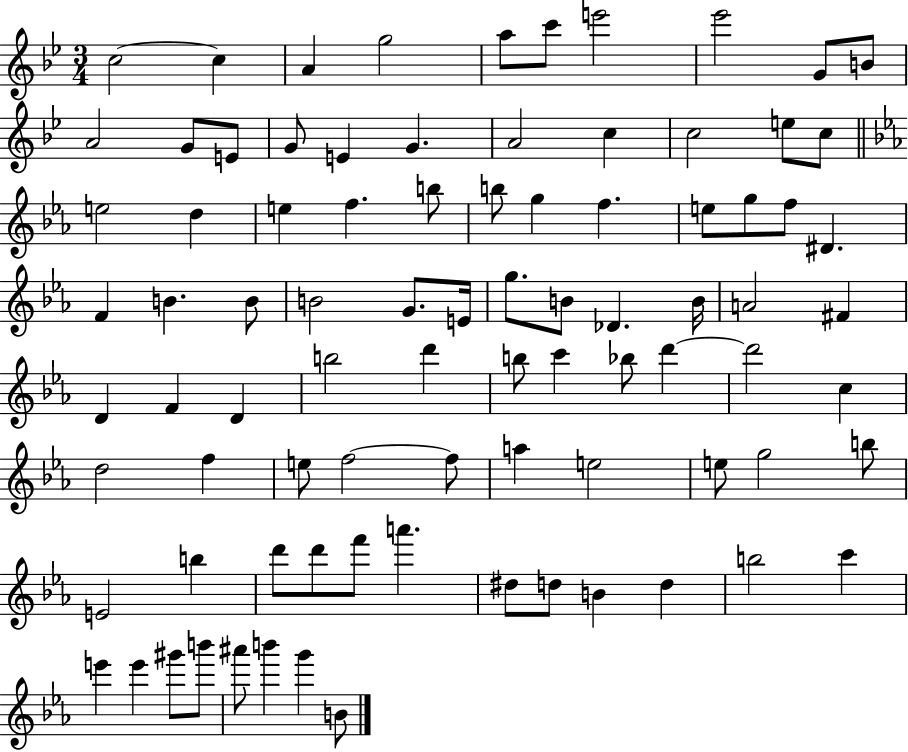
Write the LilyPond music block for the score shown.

{
  \clef treble
  \numericTimeSignature
  \time 3/4
  \key bes \major
  c''2~ c''4 | a'4 g''2 | a''8 c'''8 e'''2 | ees'''2 g'8 b'8 | \break a'2 g'8 e'8 | g'8 e'4 g'4. | a'2 c''4 | c''2 e''8 c''8 | \break \bar "||" \break \key c \minor e''2 d''4 | e''4 f''4. b''8 | b''8 g''4 f''4. | e''8 g''8 f''8 dis'4. | \break f'4 b'4. b'8 | b'2 g'8. e'16 | g''8. b'8 des'4. b'16 | a'2 fis'4 | \break d'4 f'4 d'4 | b''2 d'''4 | b''8 c'''4 bes''8 d'''4~ | d'''2 c''4 | \break d''2 f''4 | e''8 f''2~ f''8 | a''4 e''2 | e''8 g''2 b''8 | \break e'2 b''4 | d'''8 d'''8 f'''8 a'''4. | dis''8 d''8 b'4 d''4 | b''2 c'''4 | \break e'''4 e'''4 gis'''8 b'''8 | ais'''8 b'''4 g'''4 b'8 | \bar "|."
}